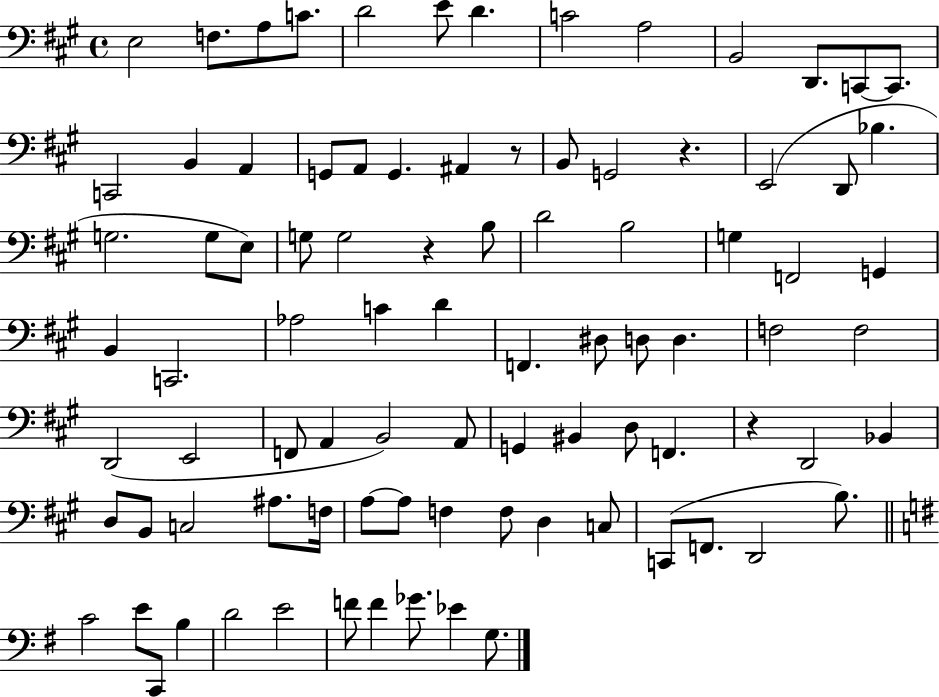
E3/h F3/e. A3/e C4/e. D4/h E4/e D4/q. C4/h A3/h B2/h D2/e. C2/e C2/e. C2/h B2/q A2/q G2/e A2/e G2/q. A#2/q R/e B2/e G2/h R/q. E2/h D2/e Bb3/q. G3/h. G3/e E3/e G3/e G3/h R/q B3/e D4/h B3/h G3/q F2/h G2/q B2/q C2/h. Ab3/h C4/q D4/q F2/q. D#3/e D3/e D3/q. F3/h F3/h D2/h E2/h F2/e A2/q B2/h A2/e G2/q B#2/q D3/e F2/q. R/q D2/h Bb2/q D3/e B2/e C3/h A#3/e. F3/s A3/e A3/e F3/q F3/e D3/q C3/e C2/e F2/e. D2/h B3/e. C4/h E4/e C2/e B3/q D4/h E4/h F4/e F4/q Gb4/e. Eb4/q G3/e.